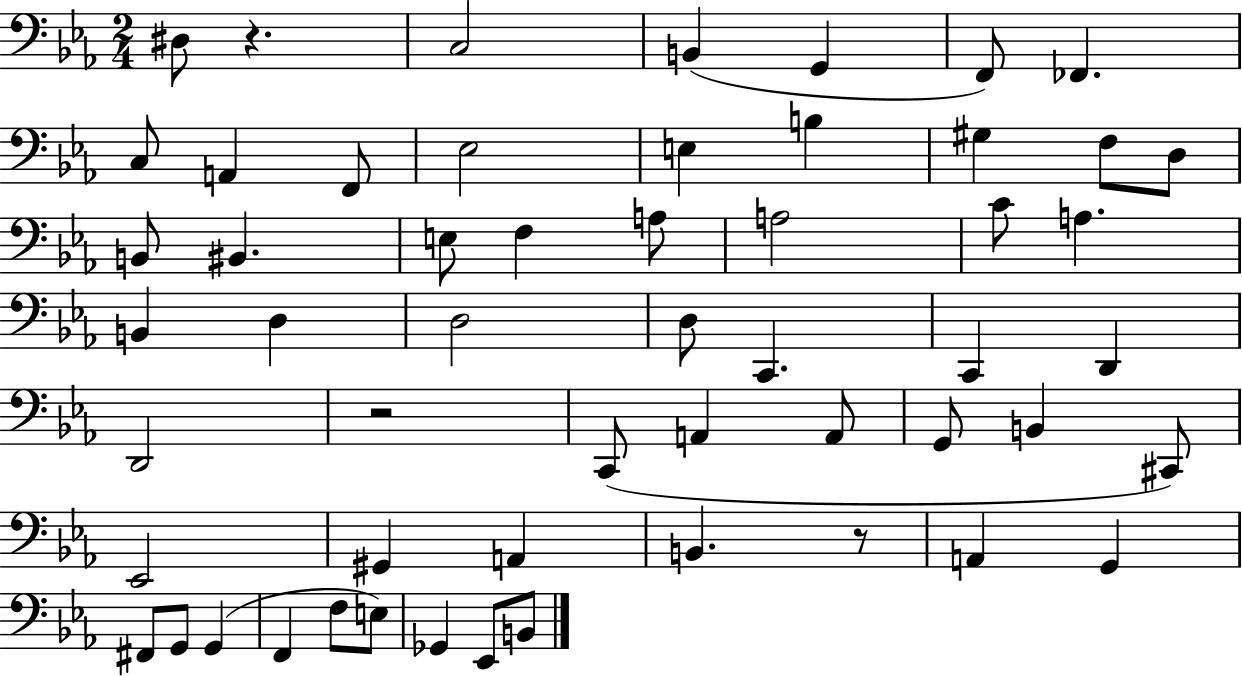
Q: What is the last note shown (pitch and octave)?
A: B2